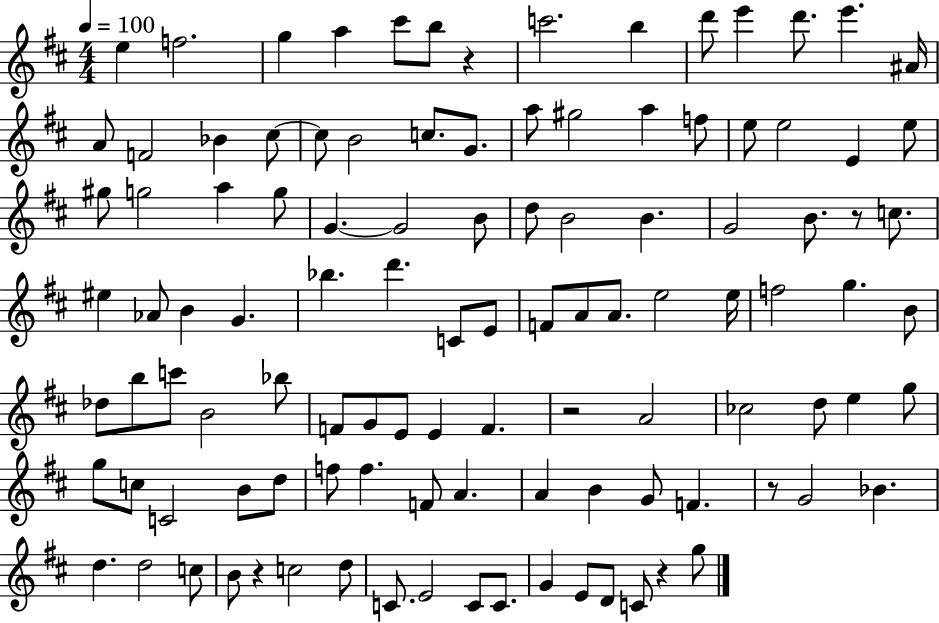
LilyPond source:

{
  \clef treble
  \numericTimeSignature
  \time 4/4
  \key d \major
  \tempo 4 = 100
  e''4 f''2. | g''4 a''4 cis'''8 b''8 r4 | c'''2. b''4 | d'''8 e'''4 d'''8. e'''4. ais'16 | \break a'8 f'2 bes'4 cis''8~ | cis''8 b'2 c''8. g'8. | a''8 gis''2 a''4 f''8 | e''8 e''2 e'4 e''8 | \break gis''8 g''2 a''4 g''8 | g'4.~ g'2 b'8 | d''8 b'2 b'4. | g'2 b'8. r8 c''8. | \break eis''4 aes'8 b'4 g'4. | bes''4. d'''4. c'8 e'8 | f'8 a'8 a'8. e''2 e''16 | f''2 g''4. b'8 | \break des''8 b''8 c'''8 b'2 bes''8 | f'8 g'8 e'8 e'4 f'4. | r2 a'2 | ces''2 d''8 e''4 g''8 | \break g''8 c''8 c'2 b'8 d''8 | f''8 f''4. f'8 a'4. | a'4 b'4 g'8 f'4. | r8 g'2 bes'4. | \break d''4. d''2 c''8 | b'8 r4 c''2 d''8 | c'8. e'2 c'8 c'8. | g'4 e'8 d'8 c'8 r4 g''8 | \break \bar "|."
}